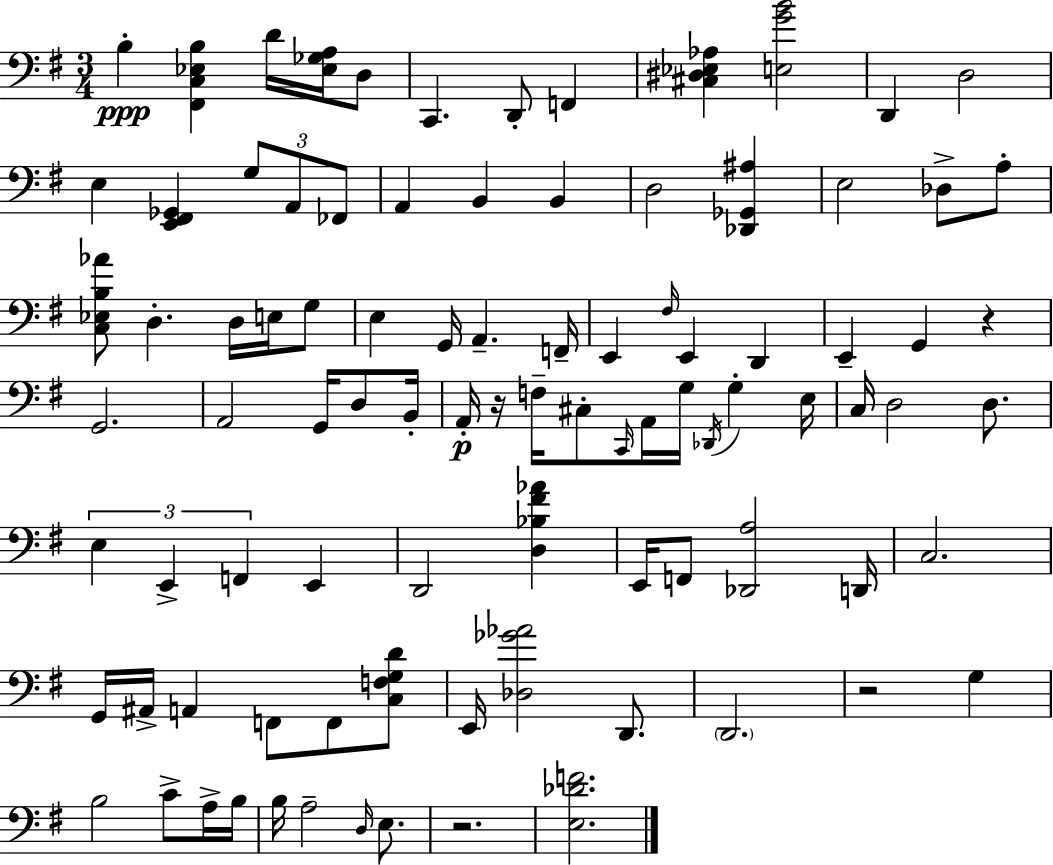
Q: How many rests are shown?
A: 4